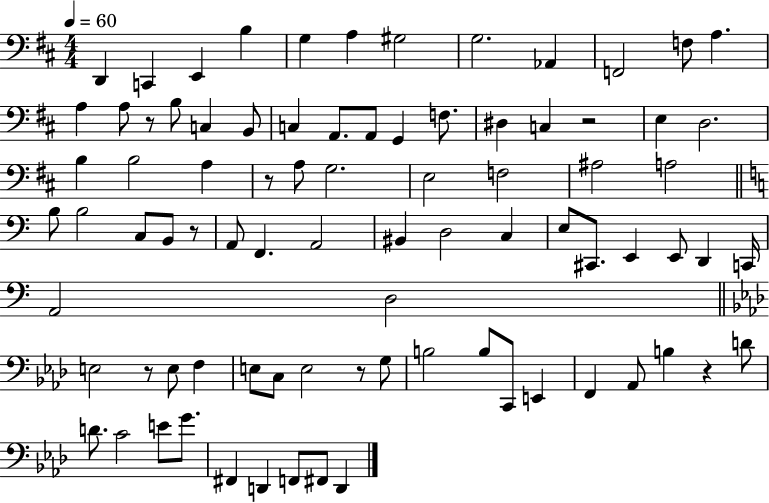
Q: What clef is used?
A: bass